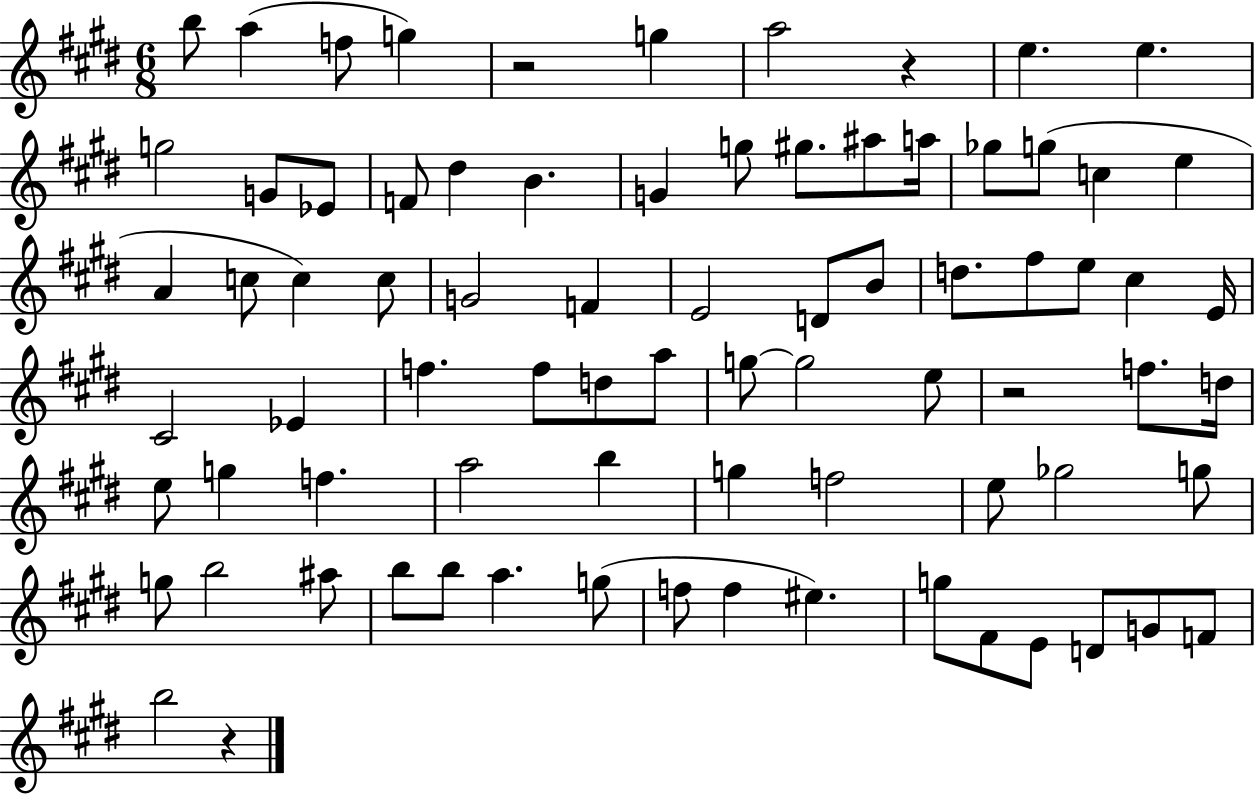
X:1
T:
M:6/8
L:1/8
K:E
b (a2 =f =g2) | z4 =g2 | a4 z2 | e3 e3 |
=g4 =G _E | =F d2 B3 | =G2 =g ^g3/2 ^a =a/2 | _g (=g =c2 e2 |
A2 =c =c2) =c | =G4 =F2 | E4 =D B | =d3/2 f e c2 E/2 |
C4 _E2 | =f3 =f =d a | =g- =g4 e | z4 =f3/2 =d/2 |
e =g2 =f3 | a4 b2 | =g2 =f4 | e _g4 =g |
=g b4 ^a | b b a3 (=g | =f =f2 ^e3) | =g F E =D =G =F |
b4 z2 |]